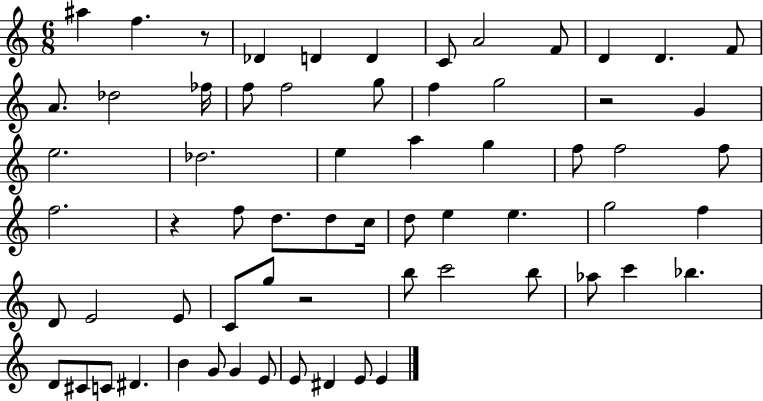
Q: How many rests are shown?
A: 4